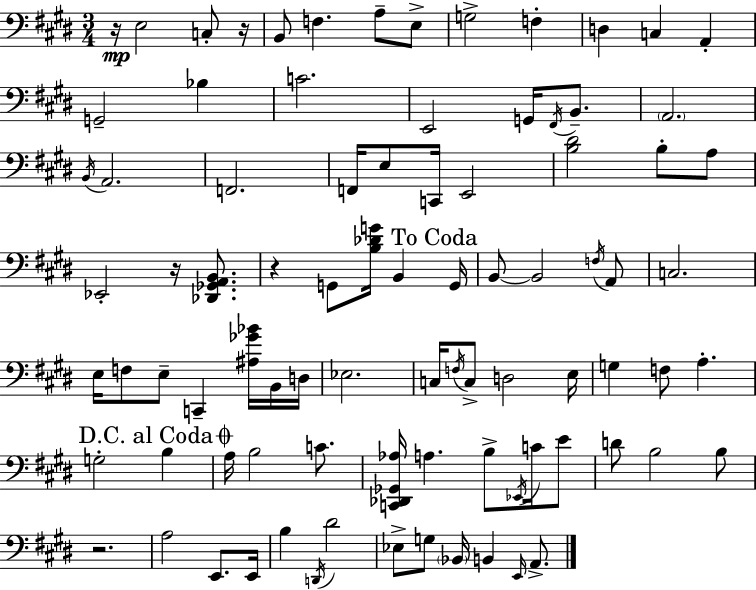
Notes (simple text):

R/s E3/h C3/e R/s B2/e F3/q. A3/e E3/e G3/h F3/q D3/q C3/q A2/q G2/h Bb3/q C4/h. E2/h G2/s {F#2/s} B2/e. A2/h. {B2/s} A2/h. F2/h. F2/s E3/e C2/s E2/h [B3,D#4]/h B3/e A3/e Eb2/h R/s [Db2,Gb2,A2,B2]/e. R/q G2/e [B3,Db4,G4]/s B2/q G2/s B2/e B2/h {F3/s} A2/e C3/h. E3/s F3/e E3/e C2/q [A#3,Gb4,Bb4]/s B2/s D3/s Eb3/h. C3/s {F3/s} C3/e D3/h E3/s G3/q F3/e A3/q. G3/h B3/q A3/s B3/h C4/e. [C2,Db2,Gb2,Ab3]/s A3/q. B3/e {Eb2/s} C4/s E4/e D4/e B3/h B3/e R/h. A3/h E2/e. E2/s B3/q {D2/s} D#4/h Eb3/e G3/e Bb2/s B2/q {E2/s} A2/e.